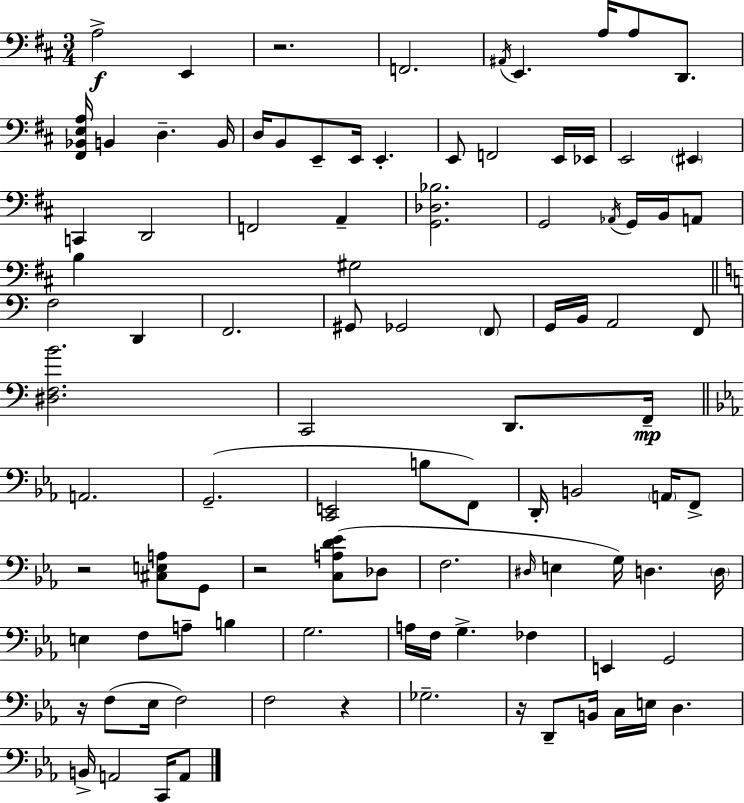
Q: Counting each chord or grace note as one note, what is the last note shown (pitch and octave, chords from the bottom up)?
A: A2